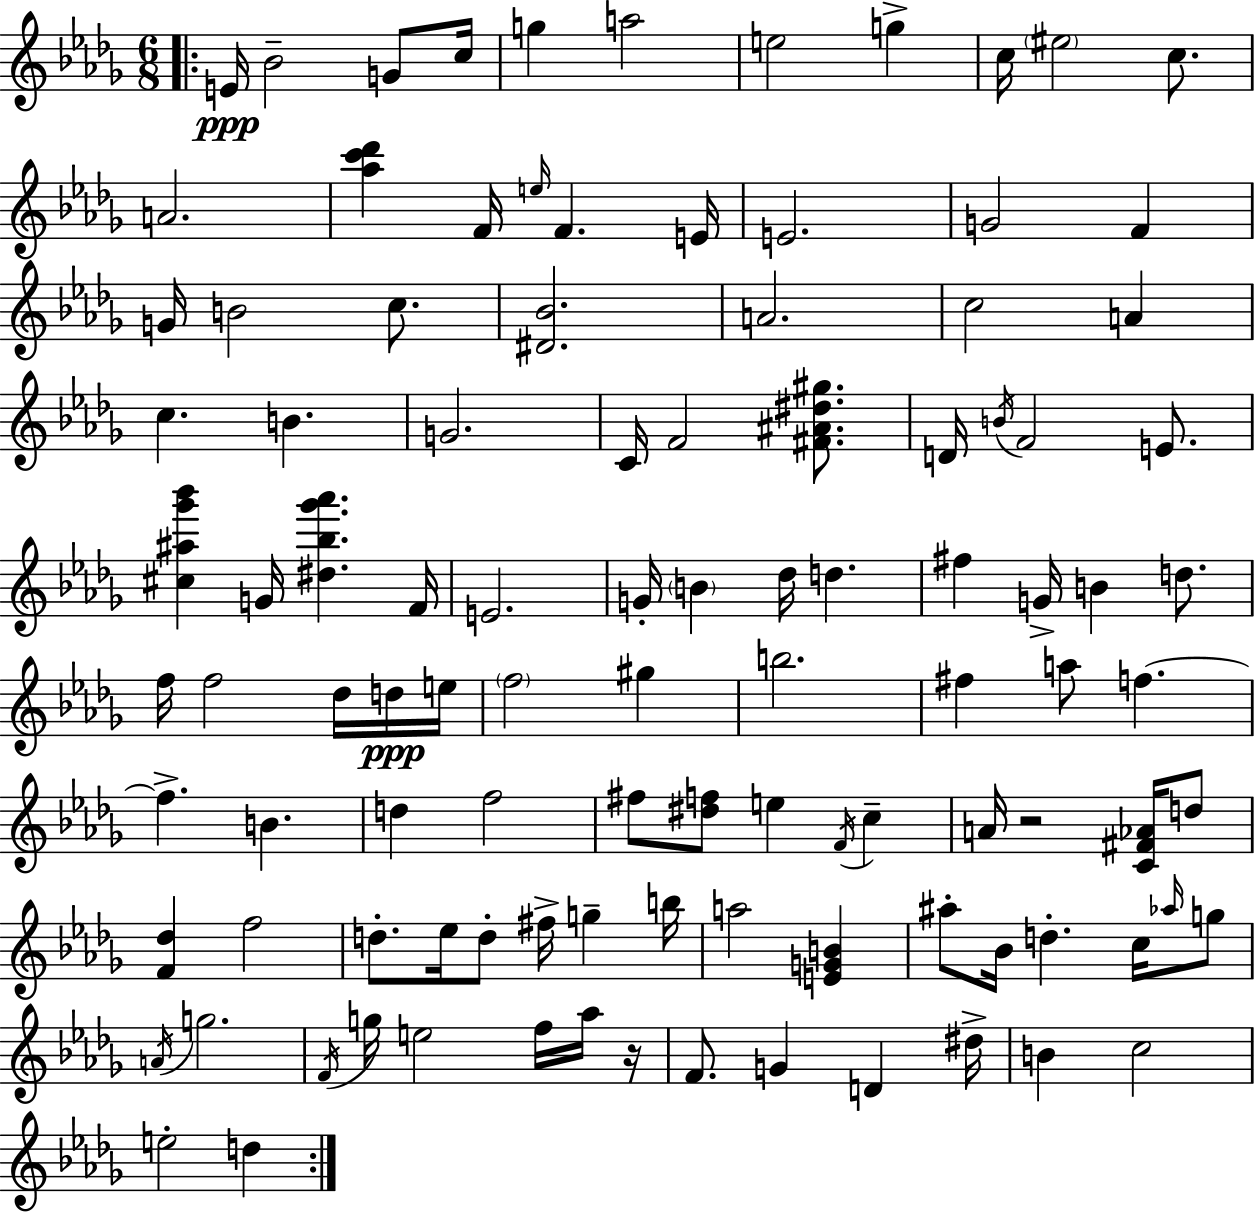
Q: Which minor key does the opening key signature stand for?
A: Bb minor